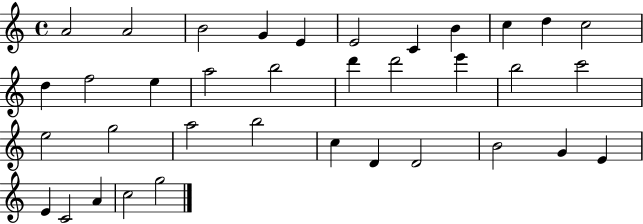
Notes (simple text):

A4/h A4/h B4/h G4/q E4/q E4/h C4/q B4/q C5/q D5/q C5/h D5/q F5/h E5/q A5/h B5/h D6/q D6/h E6/q B5/h C6/h E5/h G5/h A5/h B5/h C5/q D4/q D4/h B4/h G4/q E4/q E4/q C4/h A4/q C5/h G5/h